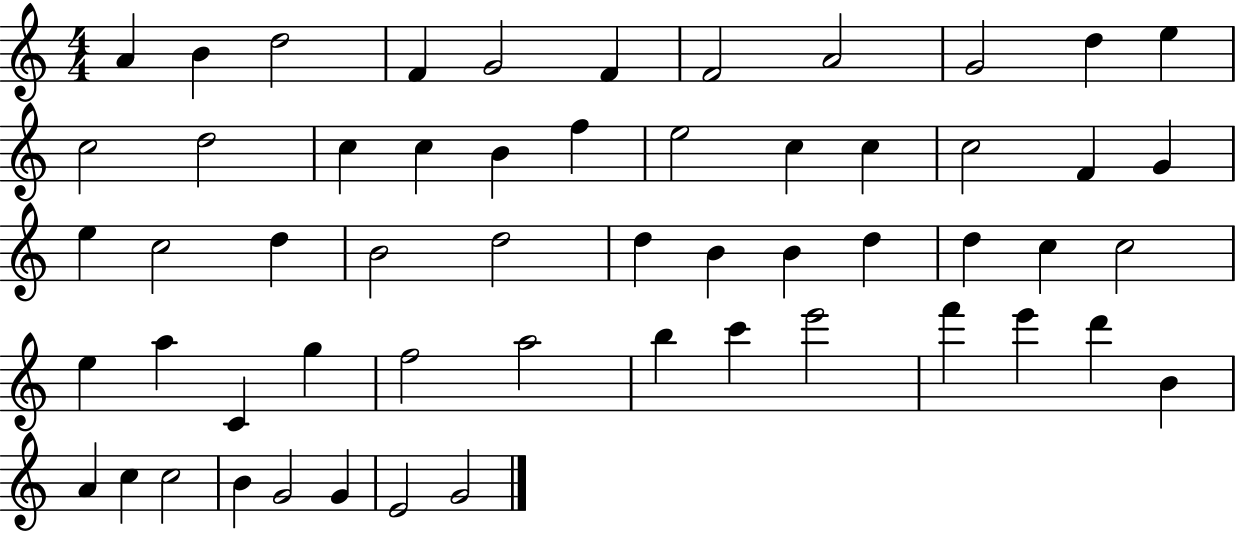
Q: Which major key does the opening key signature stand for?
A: C major